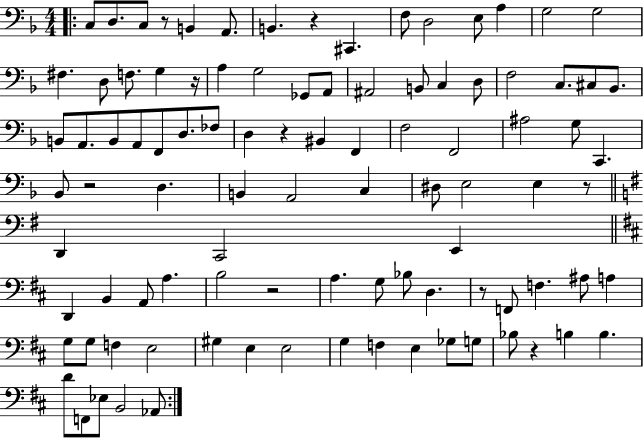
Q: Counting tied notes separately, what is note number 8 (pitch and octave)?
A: F3